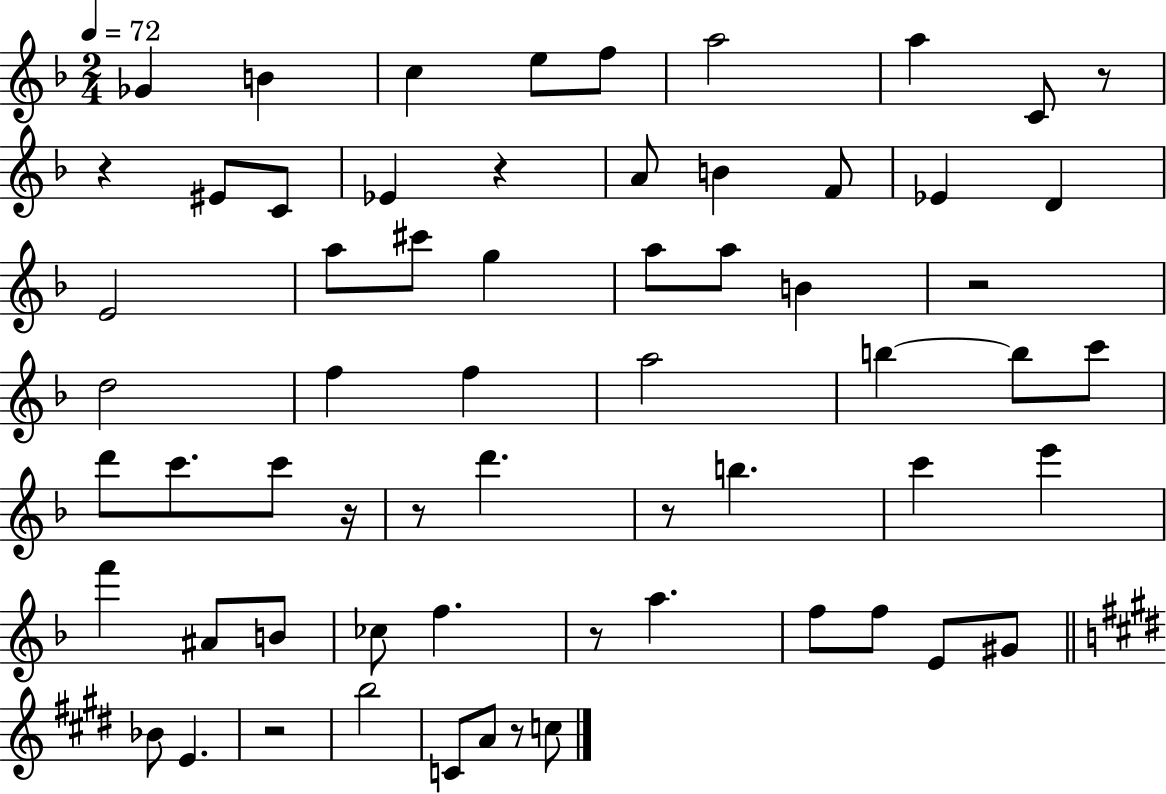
Gb4/q B4/q C5/q E5/e F5/e A5/h A5/q C4/e R/e R/q E#4/e C4/e Eb4/q R/q A4/e B4/q F4/e Eb4/q D4/q E4/h A5/e C#6/e G5/q A5/e A5/e B4/q R/h D5/h F5/q F5/q A5/h B5/q B5/e C6/e D6/e C6/e. C6/e R/s R/e D6/q. R/e B5/q. C6/q E6/q F6/q A#4/e B4/e Cb5/e F5/q. R/e A5/q. F5/e F5/e E4/e G#4/e Bb4/e E4/q. R/h B5/h C4/e A4/e R/e C5/e